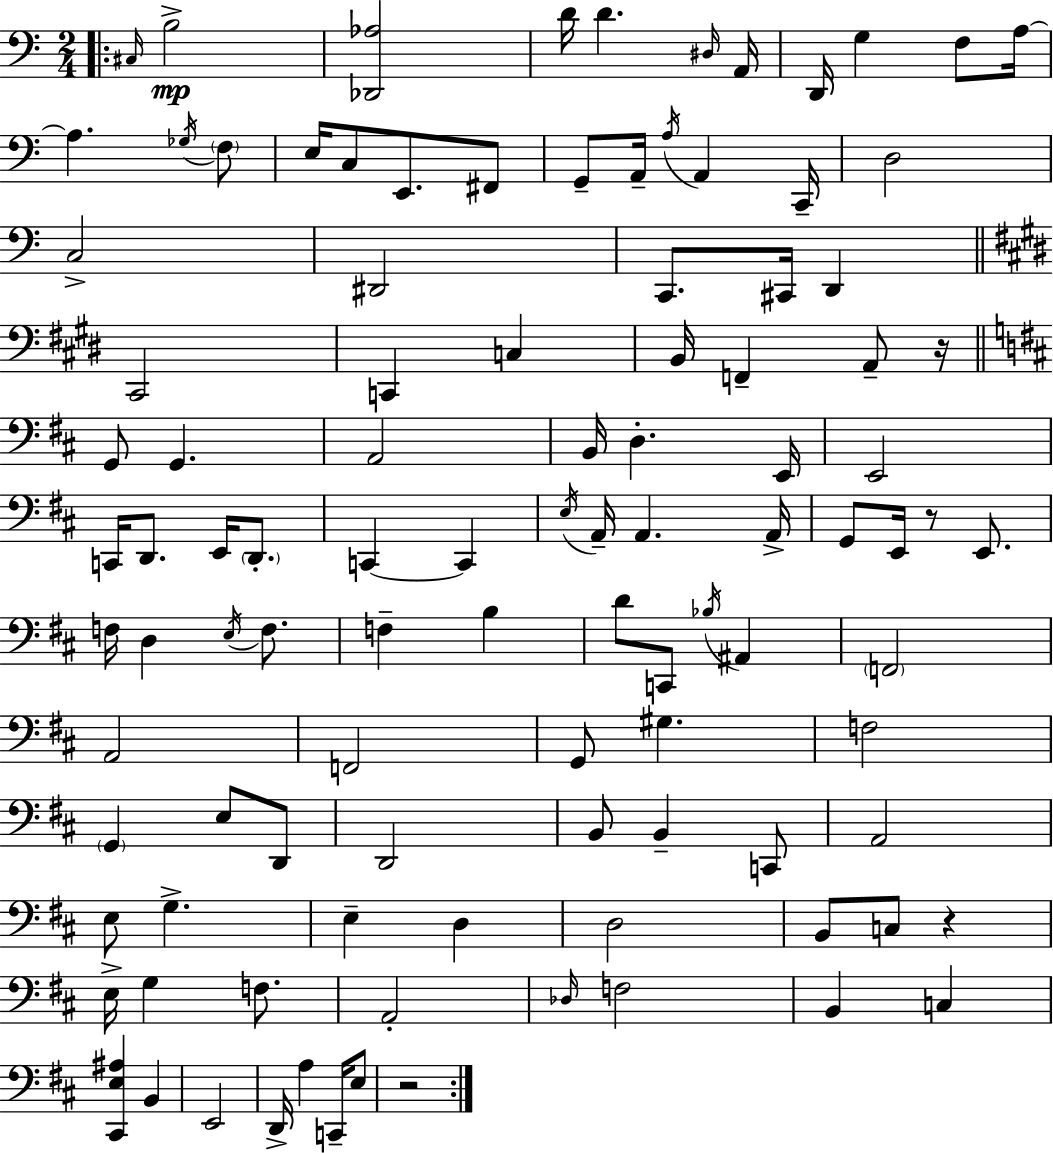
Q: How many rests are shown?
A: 4